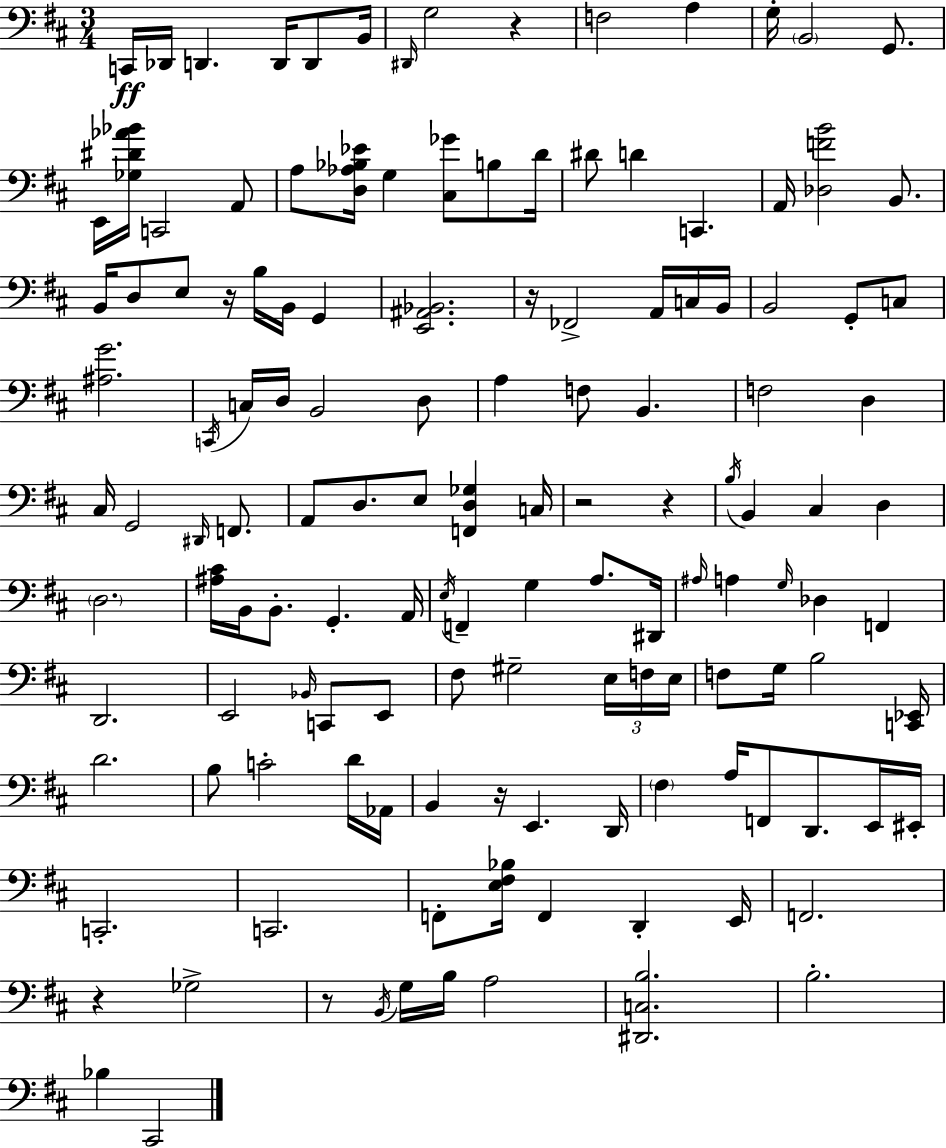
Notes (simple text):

C2/s Db2/s D2/q. D2/s D2/e B2/s {D#2/s} G3/h R/q F3/h A3/q G3/s B2/h G2/e. E2/s [Gb3,D#4,Ab4,Bb4]/s C2/h A2/e A3/e [D3,Ab3,Bb3,Eb4]/s G3/q [C#3,Gb4]/e B3/e D4/s D#4/e D4/q C2/q. A2/s [Db3,F4,B4]/h B2/e. B2/s D3/e E3/e R/s B3/s B2/s G2/q [E2,A#2,Bb2]/h. R/s Fb2/h A2/s C3/s B2/s B2/h G2/e C3/e [A#3,G4]/h. {C2/s} C3/s D3/s B2/h D3/e A3/q F3/e B2/q. F3/h D3/q C#3/s G2/h {D#2/s} F2/e. A2/e D3/e. E3/e [F2,D3,Gb3]/q C3/s R/h R/q {B3/s} B2/q C#3/q D3/q D3/h. [A#3,C#4]/s B2/s B2/e. G2/q. A2/s {E3/s} F2/q G3/q A3/e. D#2/s {A#3/s} A3/q {G3/s} Db3/q F2/q D2/h. E2/h {Bb2/s} C2/e E2/e F#3/e G#3/h 3(E3/s F3/s E3/s) F3/e G3/s B3/h [C2,Eb2]/s D4/h. B3/e C4/h D4/s Ab2/s B2/q R/s E2/q. D2/s F#3/q A3/s F2/e D2/e. E2/s E#2/s C2/h. C2/h. F2/e [E3,F#3,Bb3]/s F2/q D2/q E2/s F2/h. R/q Gb3/h R/e {B2/s} G3/s B3/s A3/h [D#2,C3,B3]/h. B3/h. Bb3/q C#2/h